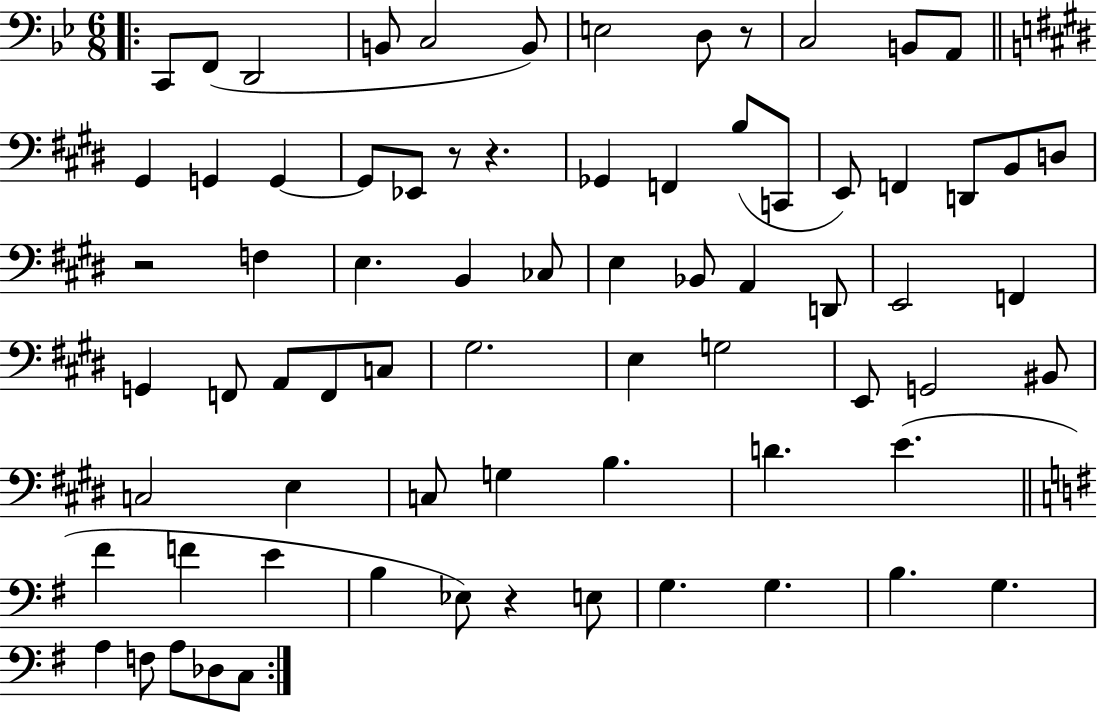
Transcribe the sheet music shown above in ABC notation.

X:1
T:
M:6/8
L:1/8
K:Bb clef=bass
|: C,, (F,, D,,4 | =B,, C,4 =B,,) | =E,4 D, z | C,4 =B,, A,, ||
K:E clef=bass
G,,2 =G,,2 =G,,2- | =G,, _E,, z z3 | _G,,2 =F,,2 (B, =C,, | E,,) =F,,2 =D,, B,, =D, |
z4 =F,2 | E,3 B,,2 _C, | E,2 _B,, A,,2 =D,, | E,,4 =F,,2 |
=G,,2 =F,, A,, =F,, =C, | G,6 | E,2 =G,4 | E,, =G,,4 ^B,, |
=C,4 E,2 | =C, =G,2 B,3 | =D3 (E3 ||
K:G clef=bass
F2 =F2 E2 | B,2 _E,) z2 =E, | G,3 G,3 | B,3 G,3 |
A,2 =F, A, _D, C, :|